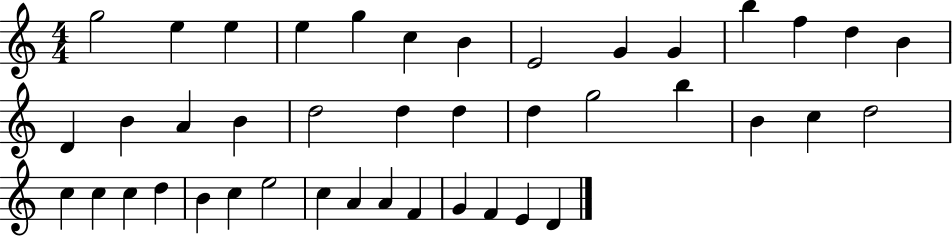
G5/h E5/q E5/q E5/q G5/q C5/q B4/q E4/h G4/q G4/q B5/q F5/q D5/q B4/q D4/q B4/q A4/q B4/q D5/h D5/q D5/q D5/q G5/h B5/q B4/q C5/q D5/h C5/q C5/q C5/q D5/q B4/q C5/q E5/h C5/q A4/q A4/q F4/q G4/q F4/q E4/q D4/q